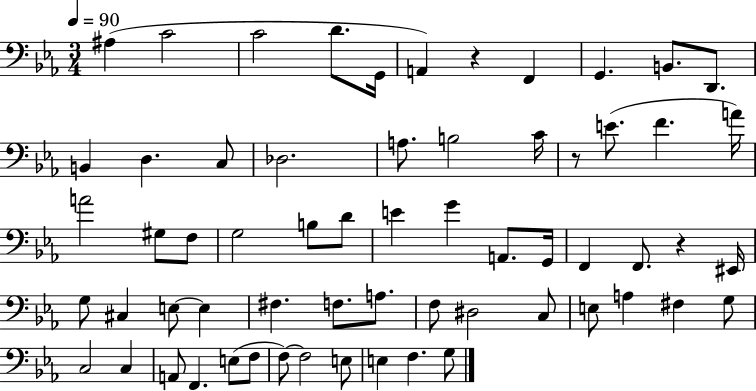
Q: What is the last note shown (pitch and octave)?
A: G3